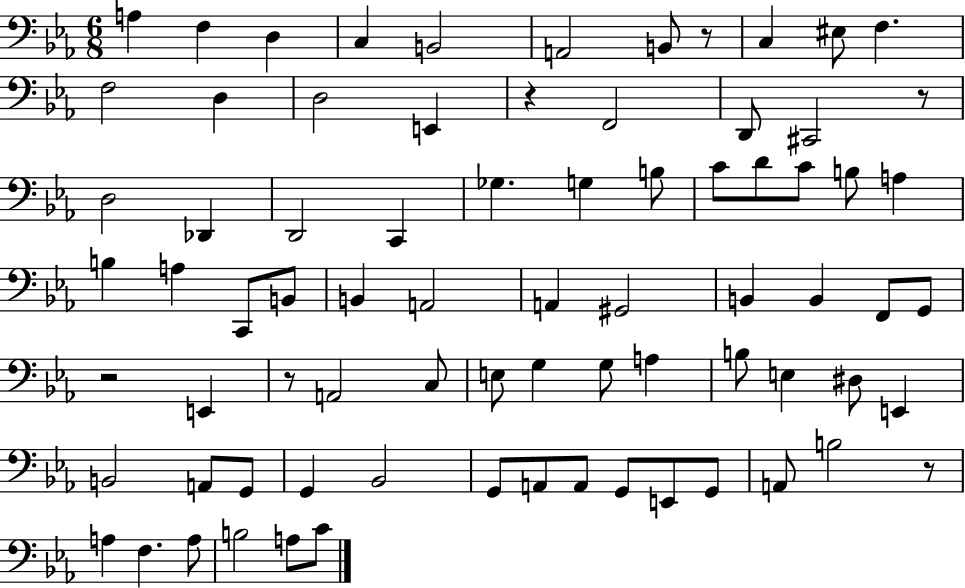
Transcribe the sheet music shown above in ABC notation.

X:1
T:
M:6/8
L:1/8
K:Eb clef=bass
=A,2 F,2 D,2 | C,2 =B,,4 | =A,,4 =B,, z | C,2 ^E, F,3 |
F,4 D,2 | D,4 =E,,2 | z2 F,,4 | D,, ^C,,4 z |
D,4 _D,,2 | D,,4 C,,2 | _G,3 =G,2 =B, | C D C =B, =A,2 |
=B,2 =A,2 C,, =B,, | =B,,2 =A,,4 | =A,,2 ^G,,4 | =B,,2 =B,,2 F,, G,, |
z4 =E,,2 | z =A,,4 C, | =E, G,2 G, =A,2 | =B, =E,2 ^D, =E,,2 |
=B,,4 =A,, G,, | G,,2 B,,4 | G,, =A,, =A,, G,, =E,, G,, | =A,, =B,4 z |
=A,2 F,3 =A, | =B,4 =A, C |]